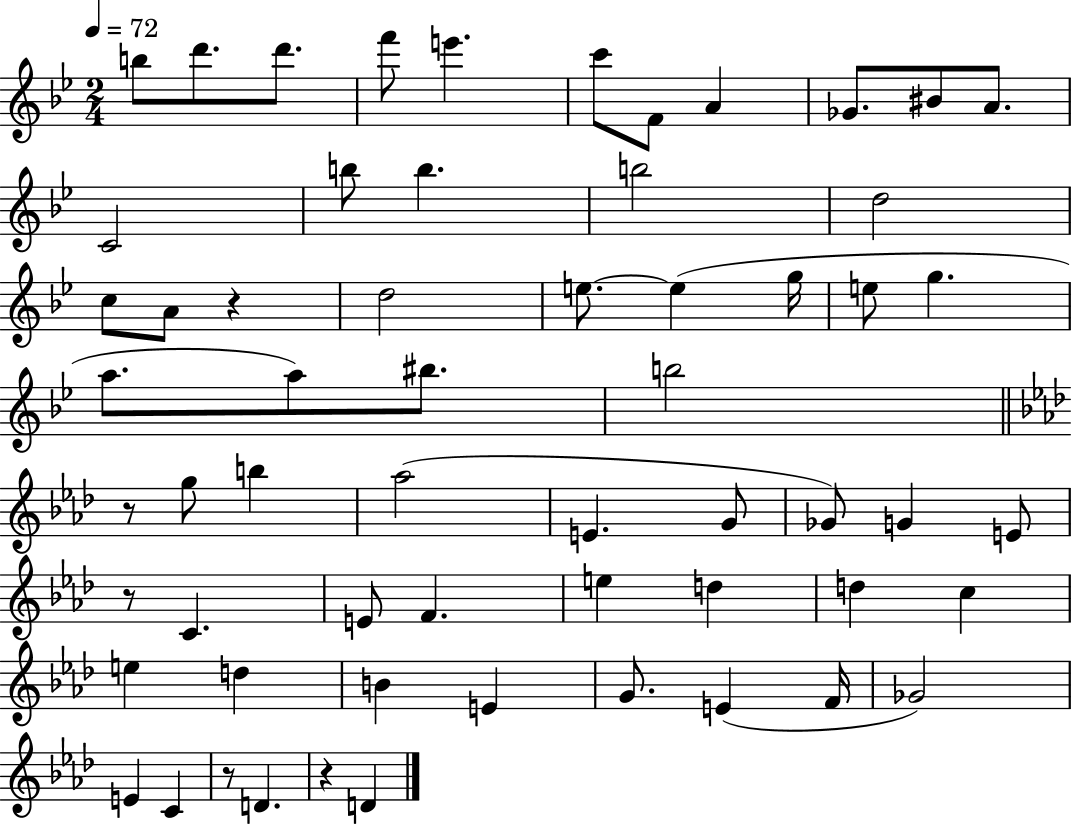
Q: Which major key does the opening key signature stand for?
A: Bb major